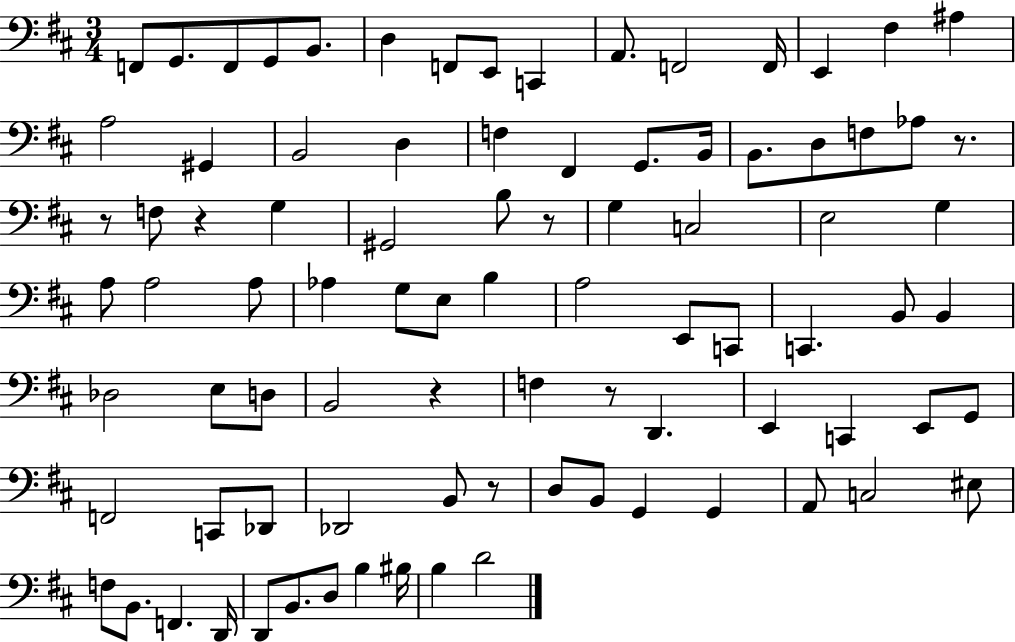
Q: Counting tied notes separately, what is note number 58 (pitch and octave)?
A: G2